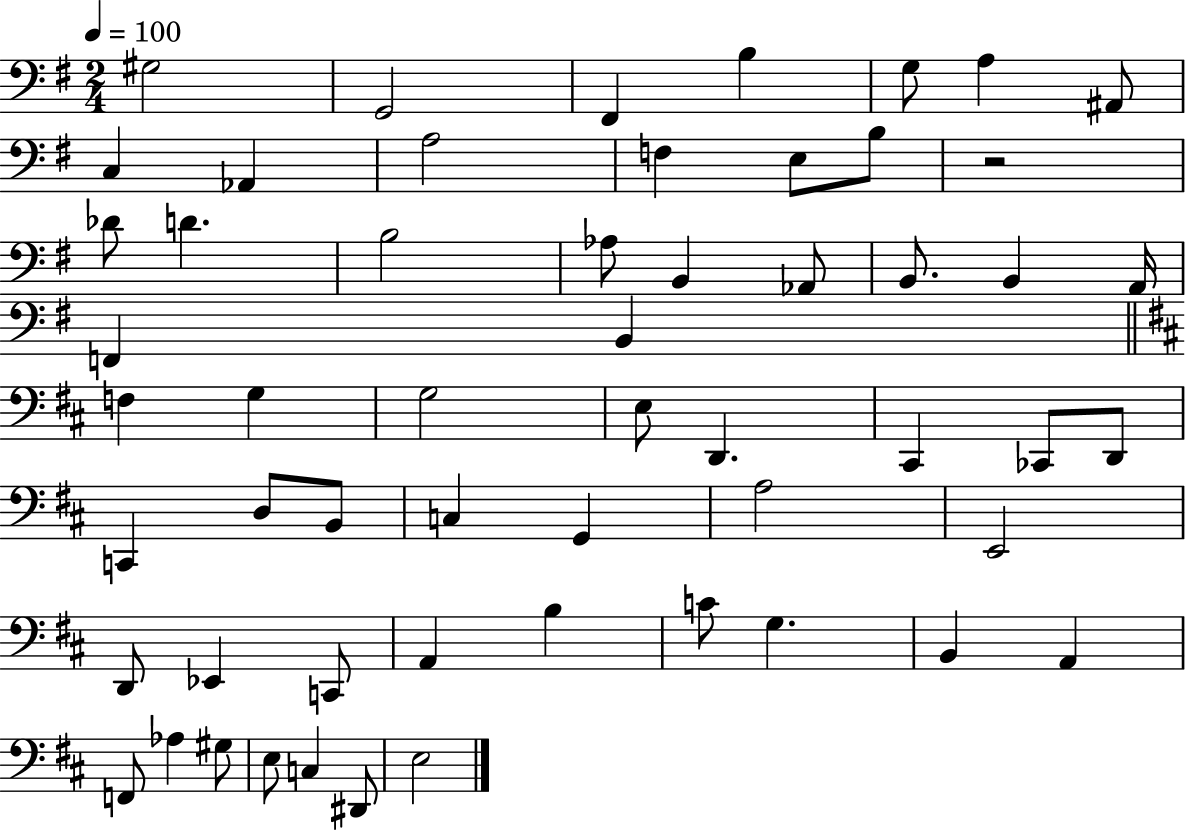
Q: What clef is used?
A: bass